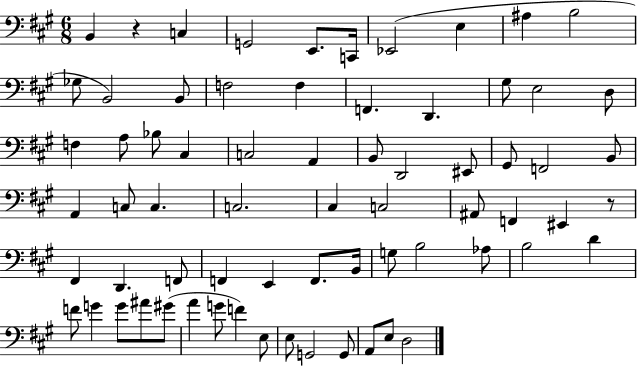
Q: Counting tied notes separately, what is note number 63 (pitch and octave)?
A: G2